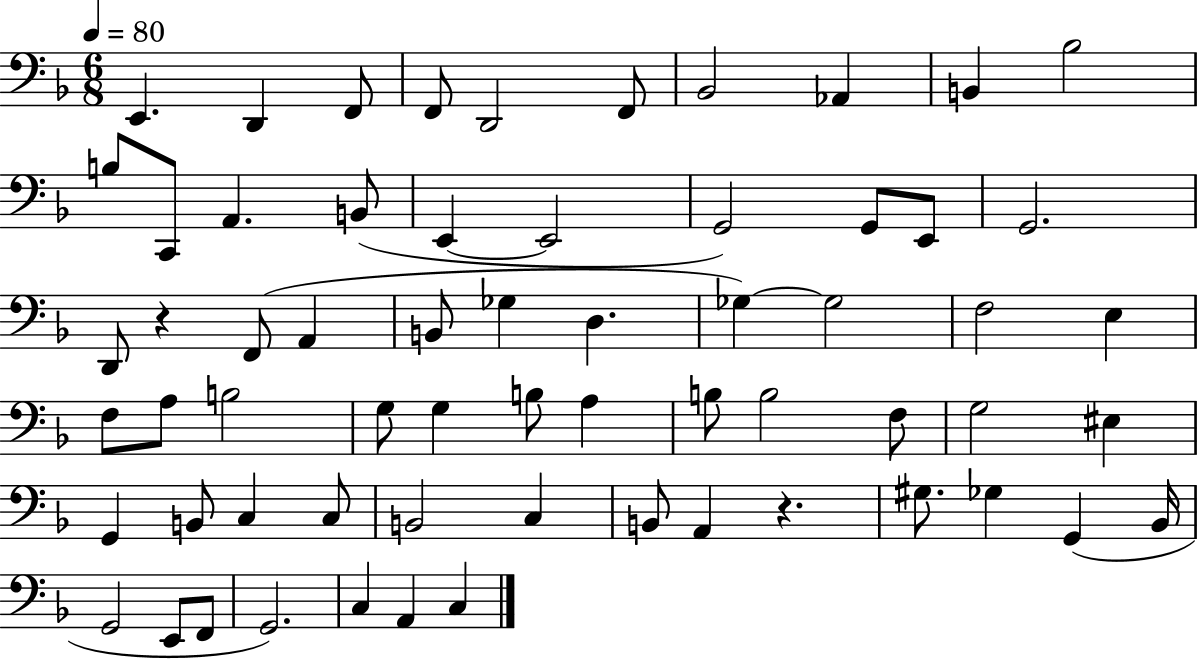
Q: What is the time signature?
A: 6/8